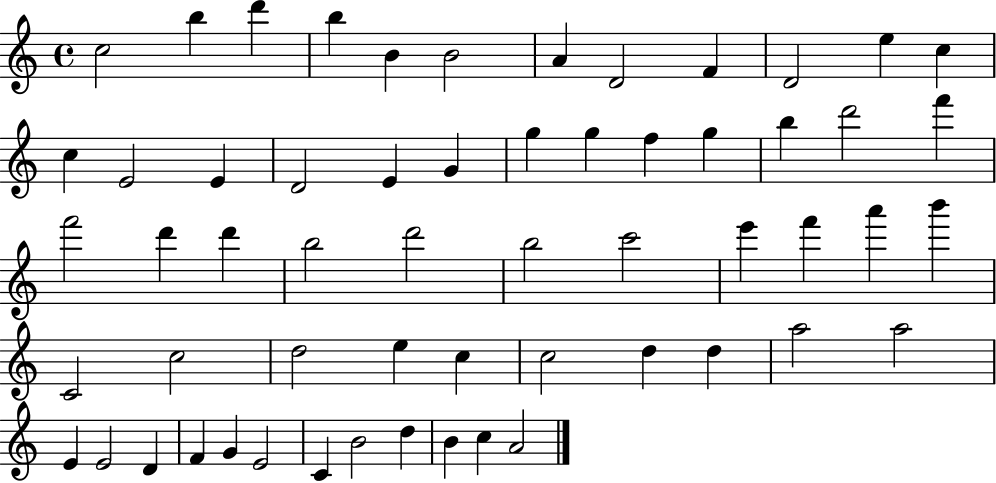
X:1
T:
M:C
L:1/8
K:C
c4 b2 d'2 | b2 B2 B4 | A2 D4 F2 | D4 e2 c2 |
c2 E4 E2 | D4 E2 G2 | g2 g2 f2 g2 | b2 d'4 f'2 |
f'4 d'2 d'2 | b4 d'4 | b4 c'4 | e'2 f'2 a'2 b'2 |
C4 c4 | d4 e2 c2 | c4 d2 d2 | a4 a4 |
E2 E4 D2 | F2 G2 E4 | C2 B4 d2 | B2 c2 A4 |]